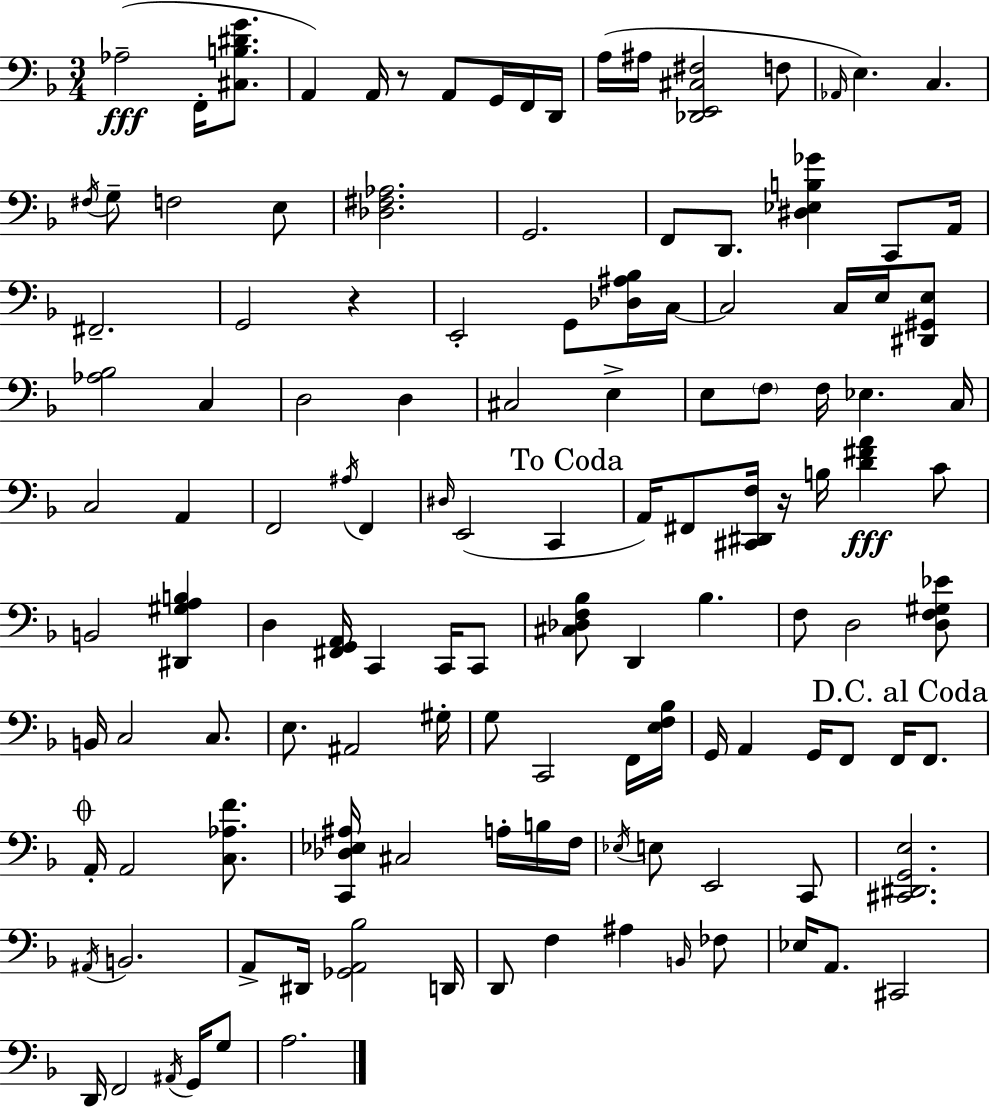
Ab3/h F2/s [C#3,B3,D#4,G4]/e. A2/q A2/s R/e A2/e G2/s F2/s D2/s A3/s A#3/s [Db2,E2,C#3,F#3]/h F3/e {Ab2/s} E3/q. C3/q. {F#3/s} G3/e F3/h E3/e [Db3,F#3,Ab3]/h. G2/h. F2/e D2/e. [D#3,Eb3,B3,Gb4]/q C2/e A2/s F#2/h. G2/h R/q E2/h G2/e [Db3,A#3,Bb3]/s C3/s C3/h C3/s E3/s [D#2,G#2,E3]/e [Ab3,Bb3]/h C3/q D3/h D3/q C#3/h E3/q E3/e F3/e F3/s Eb3/q. C3/s C3/h A2/q F2/h {A#3/s} F2/q {D#3/s} E2/h C2/q A2/s F#2/e [C#2,D#2,F3]/s R/s B3/s [D4,F#4,A4]/q C4/e B2/h [D#2,G#3,A3,B3]/q D3/q [F#2,G2,A2]/s C2/q C2/s C2/e [C#3,Db3,F3,Bb3]/e D2/q Bb3/q. F3/e D3/h [D3,F3,G#3,Eb4]/e B2/s C3/h C3/e. E3/e. A#2/h G#3/s G3/e C2/h F2/s [E3,F3,Bb3]/s G2/s A2/q G2/s F2/e F2/s F2/e. A2/s A2/h [C3,Ab3,F4]/e. [C2,Db3,Eb3,A#3]/s C#3/h A3/s B3/s F3/s {Eb3/s} E3/e E2/h C2/e [C#2,D#2,G2,E3]/h. {A#2/s} B2/h. A2/e D#2/s [Gb2,A2,Bb3]/h D2/s D2/e F3/q A#3/q {B2/s} Fb3/e Eb3/s A2/e. C#2/h D2/s F2/h {A#2/s} G2/s G3/e A3/h.